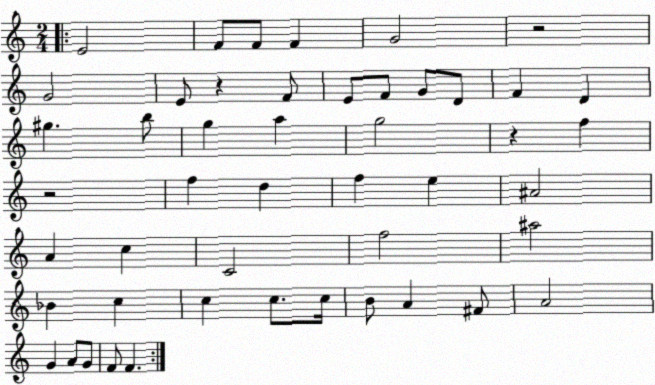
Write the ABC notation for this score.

X:1
T:
M:2/4
L:1/8
K:C
|: E4 | F F F2 | G4 | z4 |
G4 | E z2 F | E F G D | F2 D2 |
^g3 b | g2 a2 | g4 | z2 f2 |
z4 | f2 d2 | f2 e2 | ^A4 |
A2 c2 | C4 | f4 | ^a4 |
_B2 c2 | c2 c3/2 c/2 | B A2 ^F | A4 |
G2 A G | F F3 :|